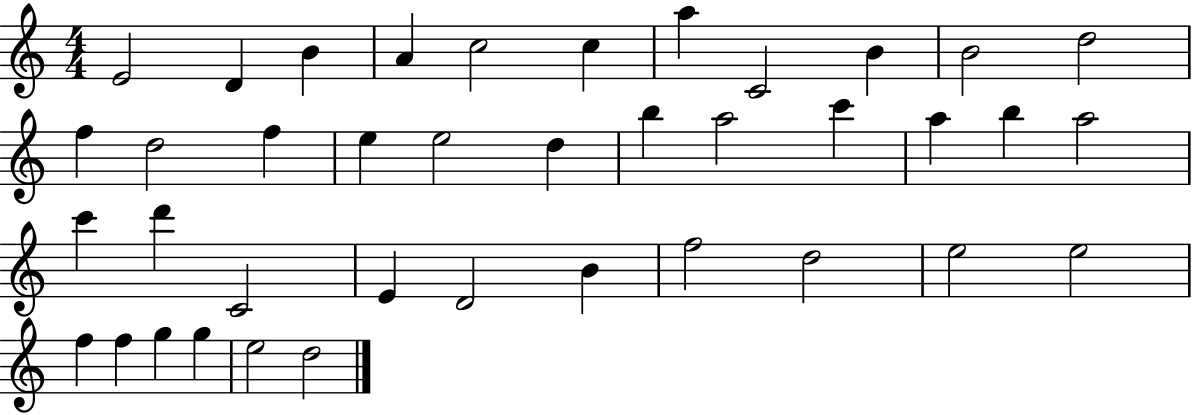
{
  \clef treble
  \numericTimeSignature
  \time 4/4
  \key c \major
  e'2 d'4 b'4 | a'4 c''2 c''4 | a''4 c'2 b'4 | b'2 d''2 | \break f''4 d''2 f''4 | e''4 e''2 d''4 | b''4 a''2 c'''4 | a''4 b''4 a''2 | \break c'''4 d'''4 c'2 | e'4 d'2 b'4 | f''2 d''2 | e''2 e''2 | \break f''4 f''4 g''4 g''4 | e''2 d''2 | \bar "|."
}